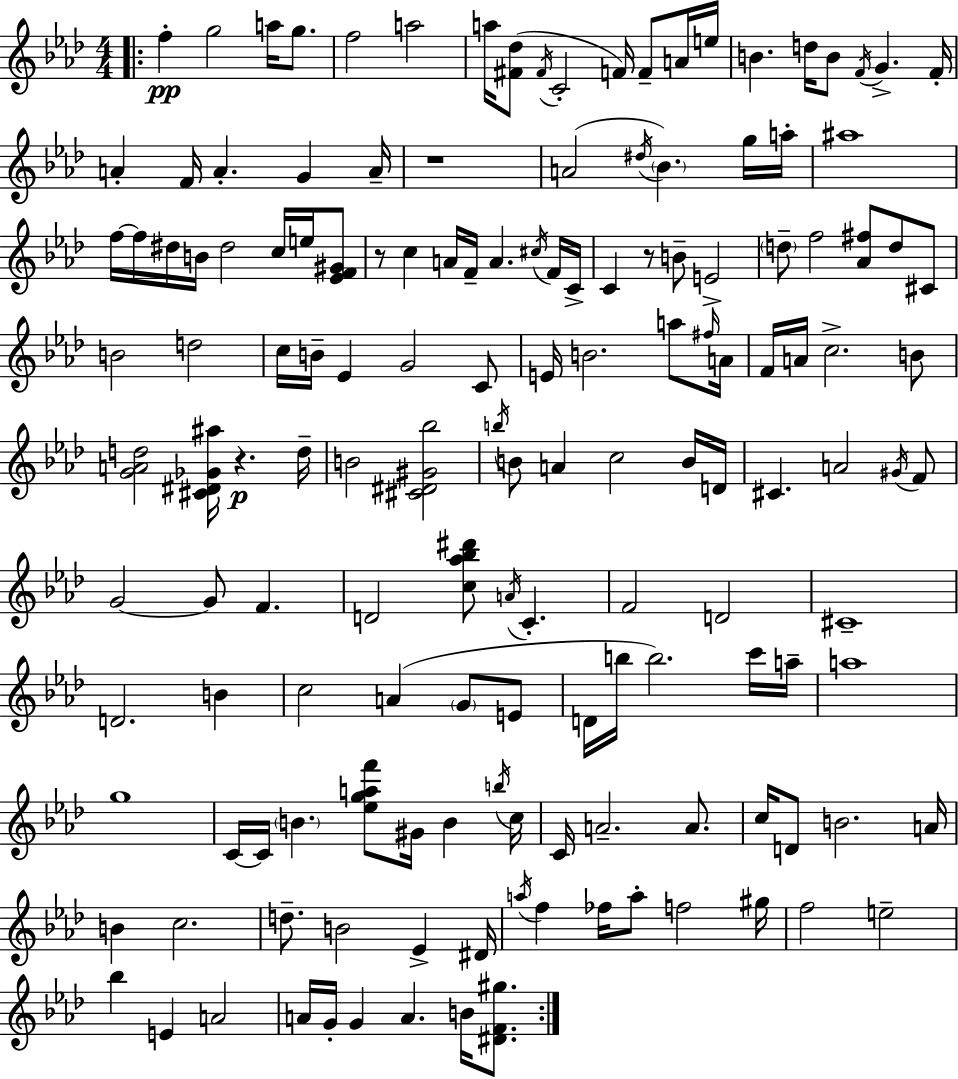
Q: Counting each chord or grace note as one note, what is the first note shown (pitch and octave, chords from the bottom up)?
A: F5